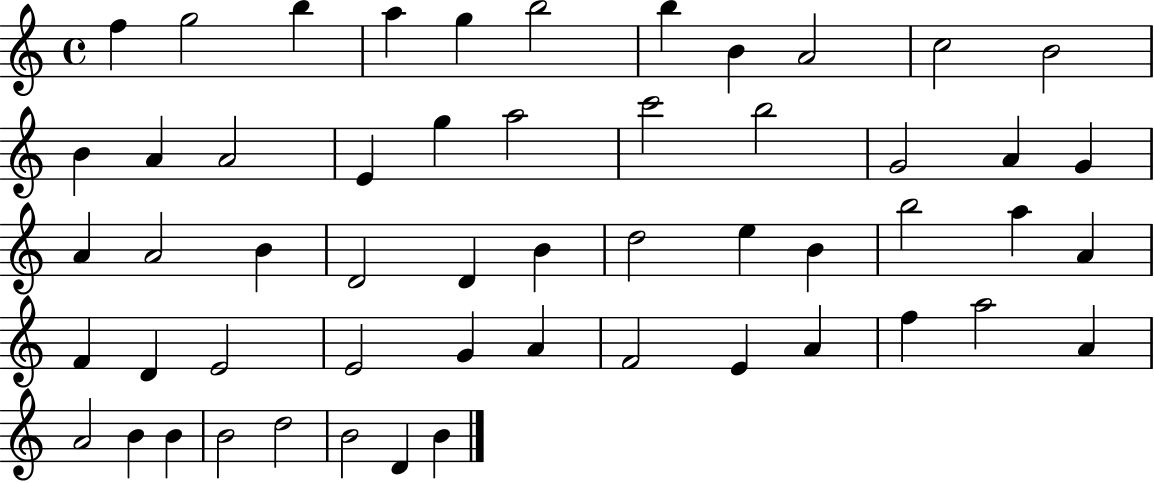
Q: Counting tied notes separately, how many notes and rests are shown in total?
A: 54